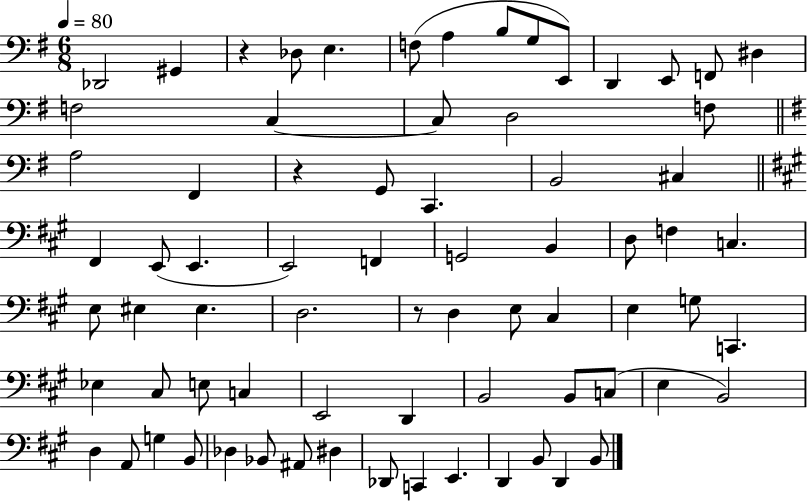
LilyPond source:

{
  \clef bass
  \numericTimeSignature
  \time 6/8
  \key g \major
  \tempo 4 = 80
  des,2 gis,4 | r4 des8 e4. | f8( a4 b8 g8 e,8) | d,4 e,8 f,8 dis4 | \break f2 c4~ | c8 d2 f8 | \bar "||" \break \key g \major a2 fis,4 | r4 g,8 c,4. | b,2 cis4 | \bar "||" \break \key a \major fis,4 e,8( e,4. | e,2) f,4 | g,2 b,4 | d8 f4 c4. | \break e8 eis4 eis4. | d2. | r8 d4 e8 cis4 | e4 g8 c,4. | \break ees4 cis8 e8 c4 | e,2 d,4 | b,2 b,8 c8( | e4 b,2) | \break d4 a,8 g4 b,8 | des4 bes,8 ais,8 dis4 | des,8 c,4 e,4. | d,4 b,8 d,4 b,8 | \break \bar "|."
}